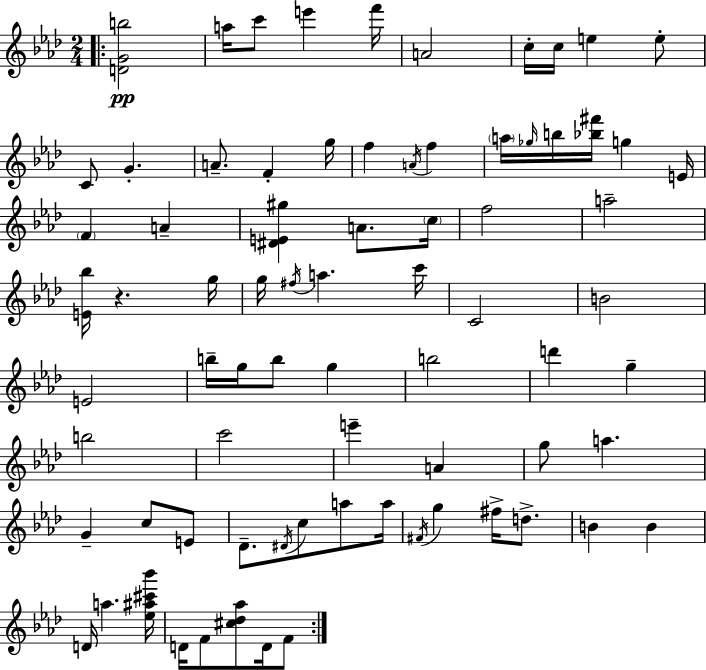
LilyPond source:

{
  \clef treble
  \numericTimeSignature
  \time 2/4
  \key f \minor
  \repeat volta 2 { \bar ".|:" <d' g' b''>2\pp | a''16 c'''8 e'''4 f'''16 | a'2 | c''16-. c''16 e''4 e''8-. | \break c'8 g'4.-. | a'8.-- f'4-. g''16 | f''4 \acciaccatura { a'16 } f''4 | \parenthesize a''16 \grace { ges''16 } b''16 <bes'' fis'''>16 g''4 e'16 | \break \parenthesize f'4 a'4-- | <dis' e' gis''>4 a'8. \parenthesize c''16 | f''2 | a''2-- | \break <e' bes''>16 r4. g''16 | g''16 \acciaccatura { fis''16 } a''4. c'''16 | c'2 | b'2 | \break e'2 | b''16-- g''16 b''8 g''4 | b''2 | d'''4 g''4-- | \break b''2 | c'''2 | e'''4-- a'4 | g''8 a''4. | \break g'4-- c''8 e'8 | des'8.-- \acciaccatura { dis'16 } c''8 a''8 a''16 | \acciaccatura { fis'16 } g''4 fis''16-> d''8.-> | b'4 b'4 | \break d'16 a''4. <ees'' ais'' cis''' bes'''>16 | d'16 f'8 <cis'' des'' aes''>8 d'16 f'8 | }
}